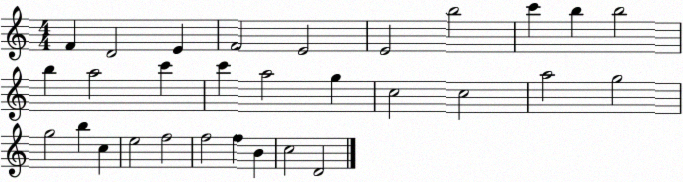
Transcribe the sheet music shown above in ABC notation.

X:1
T:
M:4/4
L:1/8
K:C
F2 D4 E2 | F4 E4 | E4 b4 | c'2 b2 b4 |
b2 a4 c'2 | c'2 a4 g2 | c4 c4 | a4 g4 |
g4 b2 c2 | e4 f4 | f4 f2 B2 | c4 D4 |]